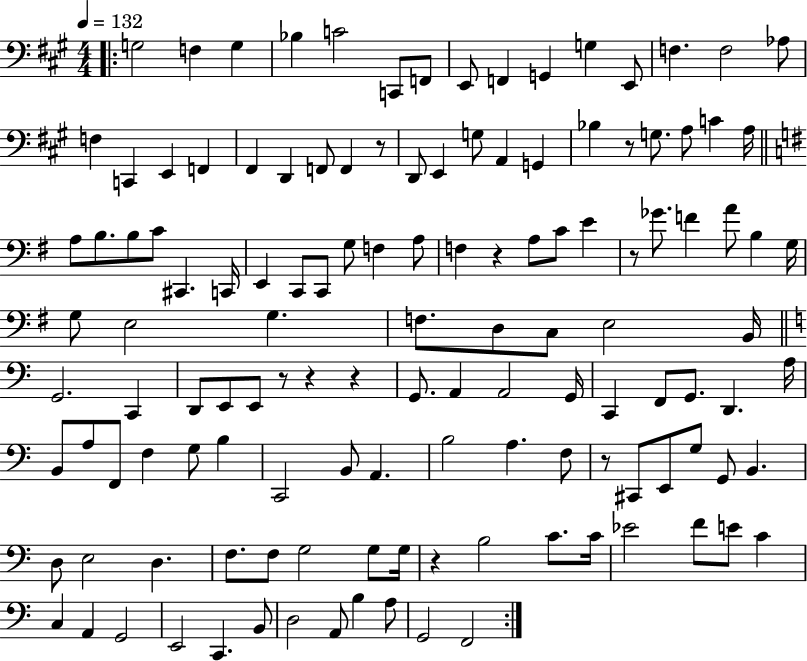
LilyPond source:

{
  \clef bass
  \numericTimeSignature
  \time 4/4
  \key a \major
  \tempo 4 = 132
  \repeat volta 2 { \bar ".|:" g2 f4 g4 | bes4 c'2 c,8 f,8 | e,8 f,4 g,4 g4 e,8 | f4. f2 aes8 | \break f4 c,4 e,4 f,4 | fis,4 d,4 f,8 f,4 r8 | d,8 e,4 g8 a,4 g,4 | bes4 r8 g8. a8 c'4 a16 | \break \bar "||" \break \key e \minor a8 b8. b8 c'8 cis,4. c,16 | e,4 c,8 c,8 g8 f4 a8 | f4 r4 a8 c'8 e'4 | r8 ges'8. f'4 a'8 b4 g16 | \break g8 e2 g4. | f8. d8 c8 e2 b,16 | \bar "||" \break \key a \minor g,2. c,4 | d,8 e,8 e,8 r8 r4 r4 | g,8. a,4 a,2 g,16 | c,4 f,8 g,8. d,4. a16 | \break b,8 a8 f,8 f4 g8 b4 | c,2 b,8 a,4. | b2 a4. f8 | r8 cis,8 e,8 g8 g,8 b,4. | \break d8 e2 d4. | f8. f8 g2 g8 g16 | r4 b2 c'8. c'16 | ees'2 f'8 e'8 c'4 | \break c4 a,4 g,2 | e,2 c,4. b,8 | d2 a,8 b4 a8 | g,2 f,2 | \break }
}